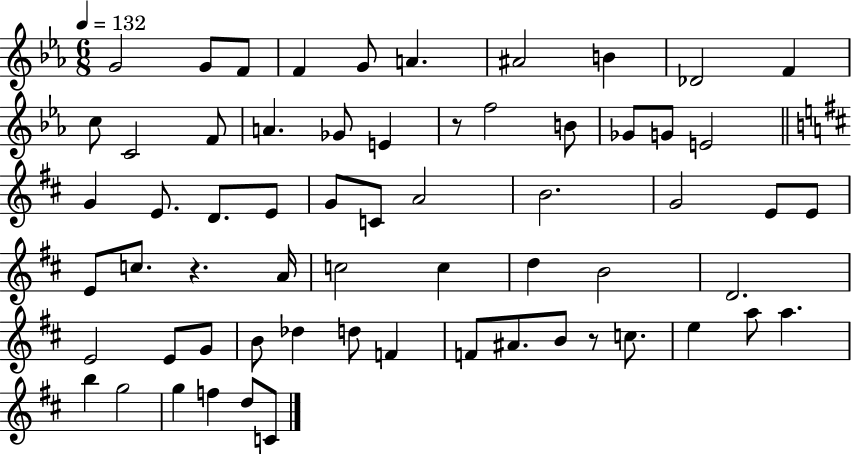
X:1
T:
M:6/8
L:1/8
Q:1/4=132
K:Eb
G4 G F | F2 G =A3 | ^A4 =B2 | _D4 F2 |
c C4 F | =A3 _G =E2 | z f4 =B | _G =G =E4 ||
K:D
G2 E3/2 D3/2 E | G =C A4 | B6 | G4 E E |
E =c3/2 z3 A/2 | =c4 =c2 | d2 B4 | D6 |
E4 E G | B _d2 =d =F2 | =F ^A3/2 B z =c3/2 | e2 a a3 |
b2 g4 | g2 =f2 d =C |]